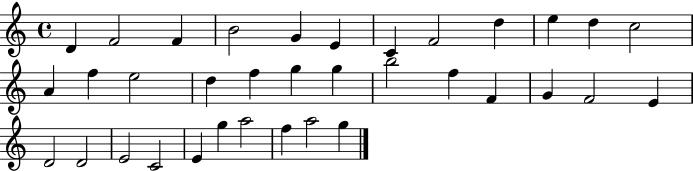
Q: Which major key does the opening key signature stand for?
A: C major